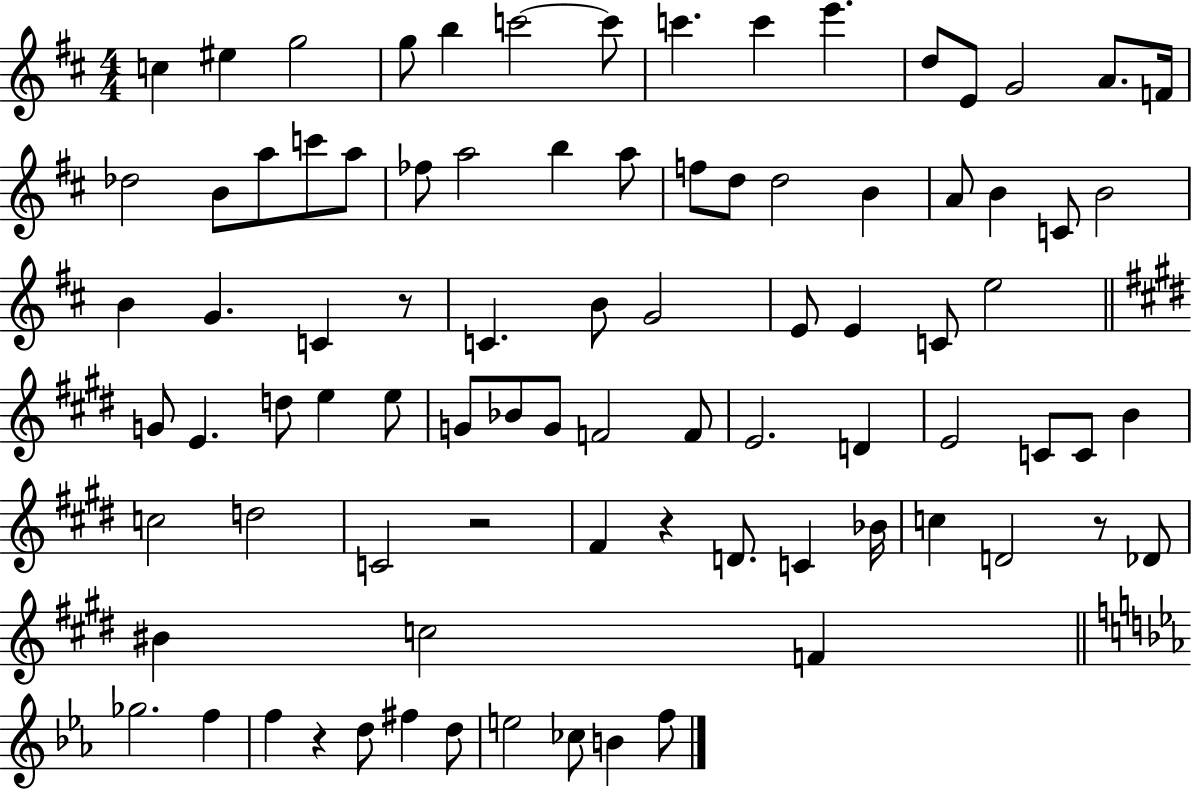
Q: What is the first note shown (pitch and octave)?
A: C5